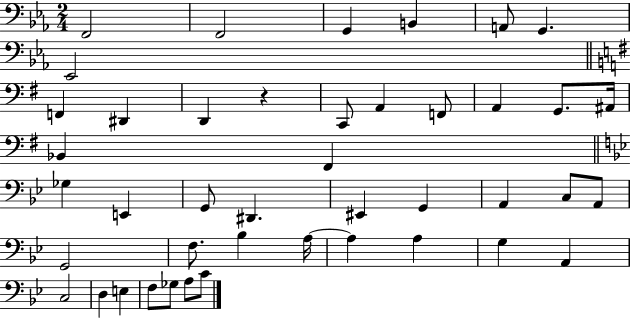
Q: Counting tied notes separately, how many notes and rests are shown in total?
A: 43